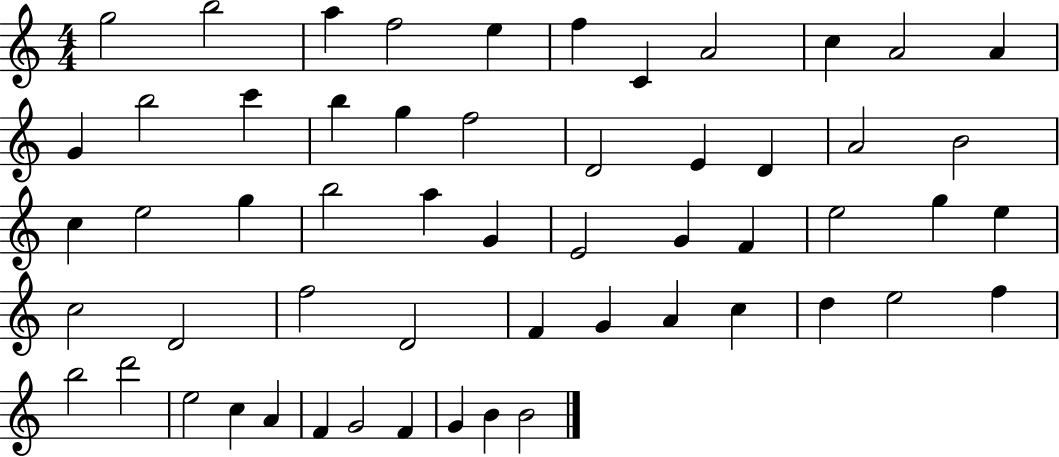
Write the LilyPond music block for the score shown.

{
  \clef treble
  \numericTimeSignature
  \time 4/4
  \key c \major
  g''2 b''2 | a''4 f''2 e''4 | f''4 c'4 a'2 | c''4 a'2 a'4 | \break g'4 b''2 c'''4 | b''4 g''4 f''2 | d'2 e'4 d'4 | a'2 b'2 | \break c''4 e''2 g''4 | b''2 a''4 g'4 | e'2 g'4 f'4 | e''2 g''4 e''4 | \break c''2 d'2 | f''2 d'2 | f'4 g'4 a'4 c''4 | d''4 e''2 f''4 | \break b''2 d'''2 | e''2 c''4 a'4 | f'4 g'2 f'4 | g'4 b'4 b'2 | \break \bar "|."
}